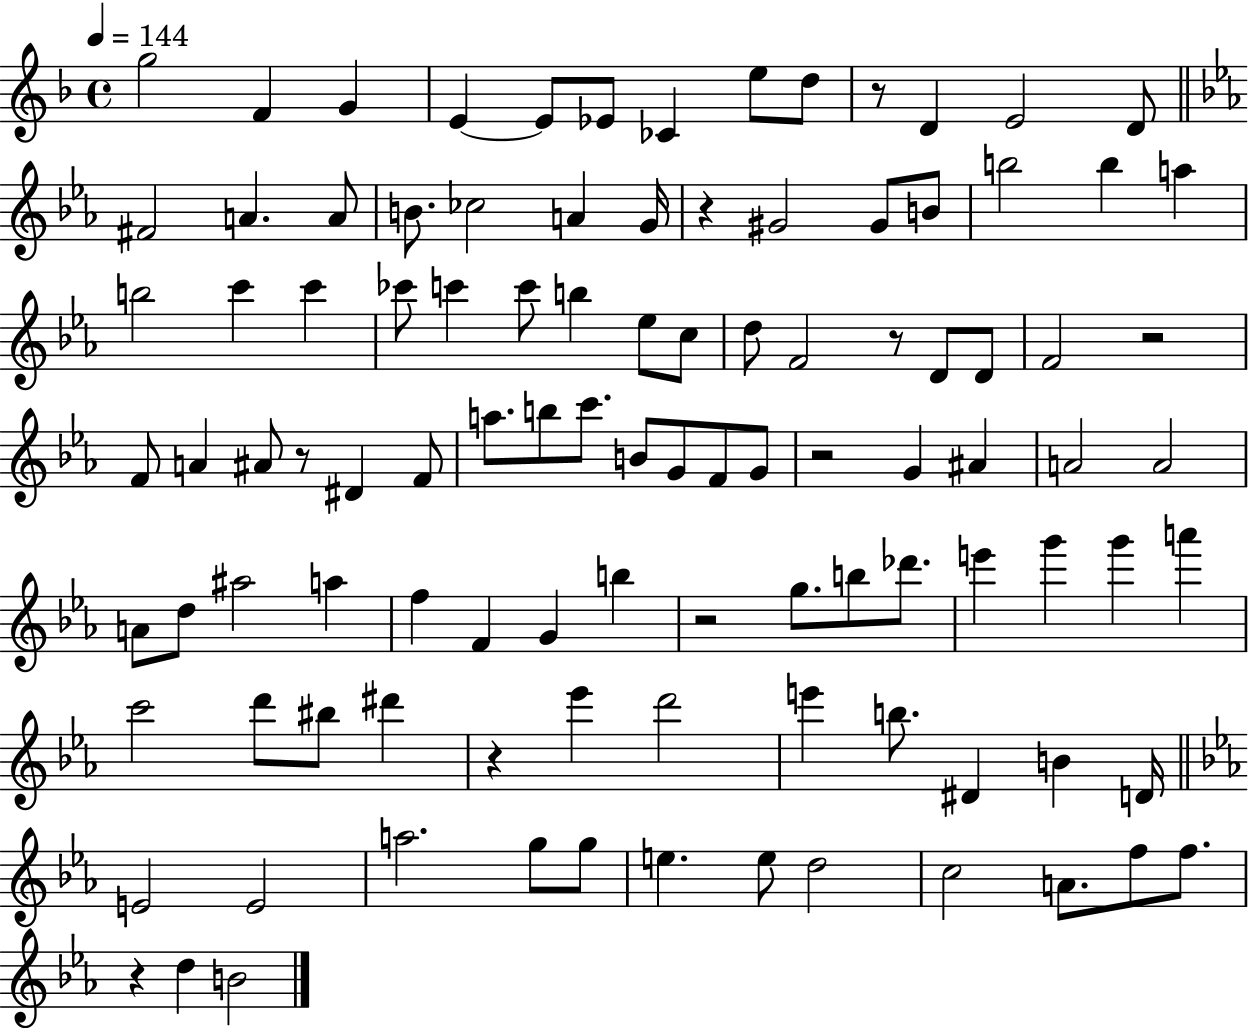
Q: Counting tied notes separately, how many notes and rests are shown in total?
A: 104